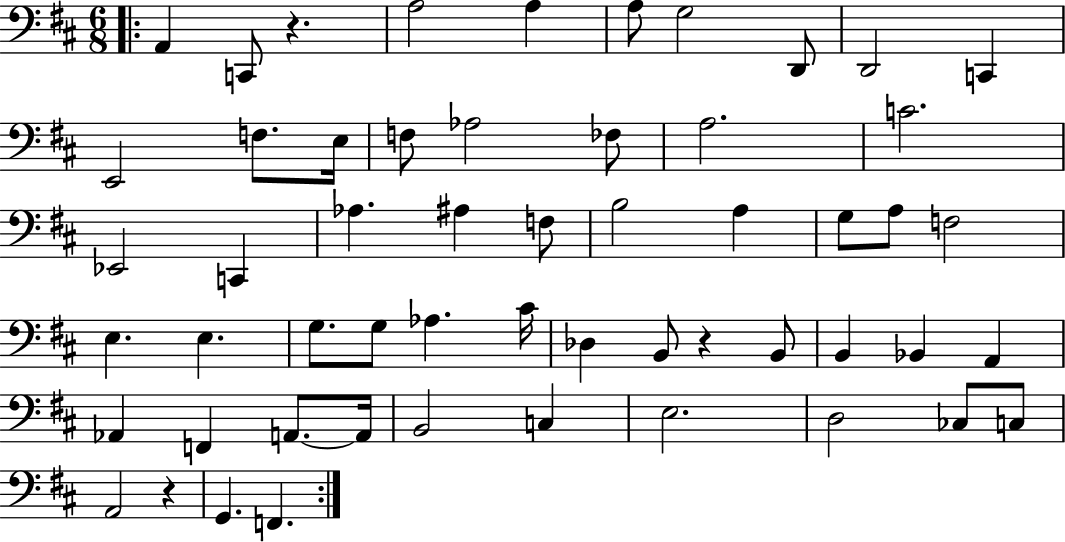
{
  \clef bass
  \numericTimeSignature
  \time 6/8
  \key d \major
  \repeat volta 2 { \bar ".|:" a,4 c,8 r4. | a2 a4 | a8 g2 d,8 | d,2 c,4 | \break e,2 f8. e16 | f8 aes2 fes8 | a2. | c'2. | \break ees,2 c,4 | aes4. ais4 f8 | b2 a4 | g8 a8 f2 | \break e4. e4. | g8. g8 aes4. cis'16 | des4 b,8 r4 b,8 | b,4 bes,4 a,4 | \break aes,4 f,4 a,8.~ a,16 | b,2 c4 | e2. | d2 ces8 c8 | \break a,2 r4 | g,4. f,4. | }
}